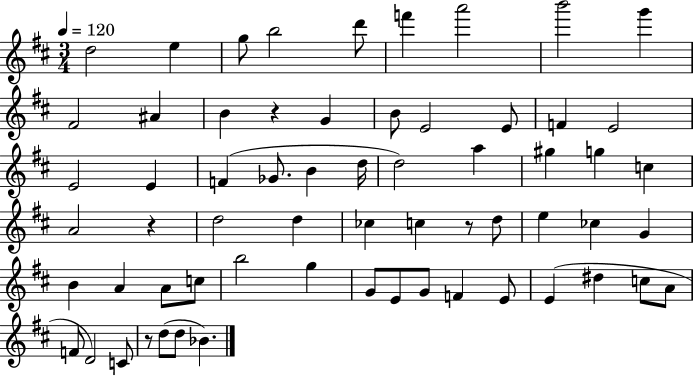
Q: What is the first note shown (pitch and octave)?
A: D5